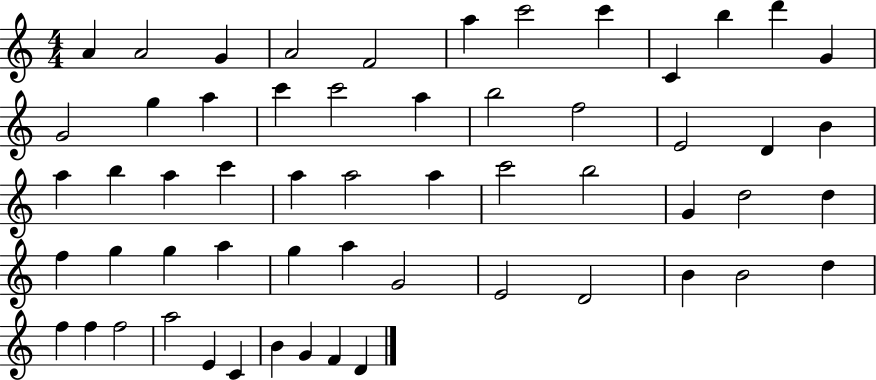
X:1
T:
M:4/4
L:1/8
K:C
A2 A4 G2 | A4 F4 | a2 c'4 c'2 | C2 b2 d'2 G2 |
G4 g2 a2 | c'2 c'4 a2 | b4 f4 | E4 D2 B2 |
a2 b2 a2 c'2 | a2 a4 a2 | c'4 b4 | G2 d4 d2 |
f2 g2 g2 a2 | g2 a2 G4 | E4 D4 | B2 B4 d2 |
f2 f2 f4 | a4 E2 C2 | B2 G2 F2 D2 |]